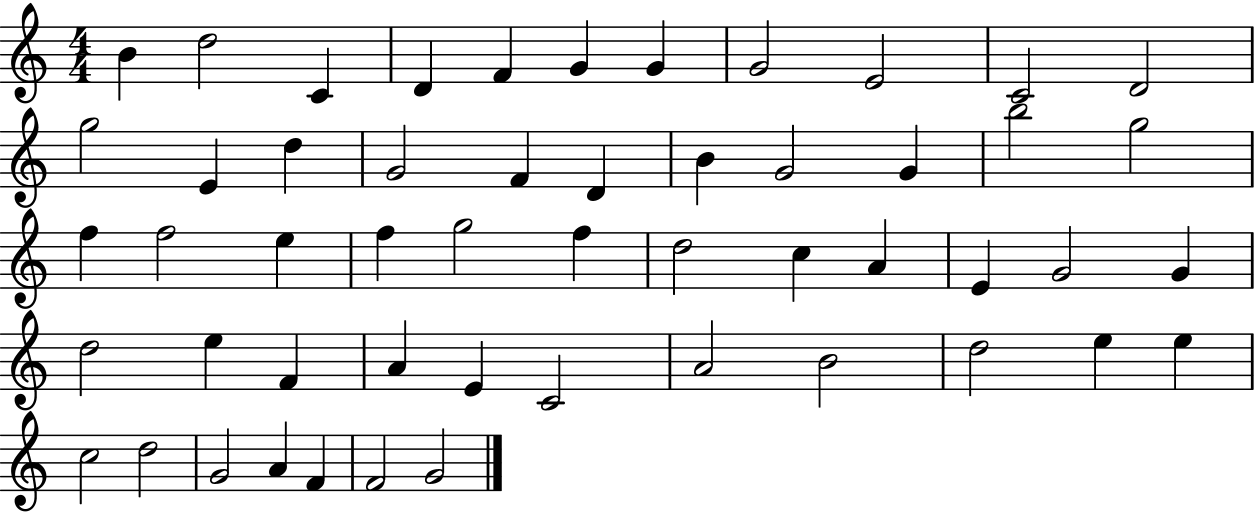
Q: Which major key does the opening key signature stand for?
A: C major